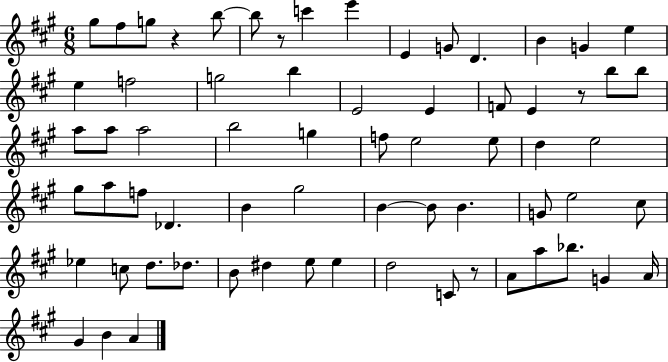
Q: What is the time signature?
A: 6/8